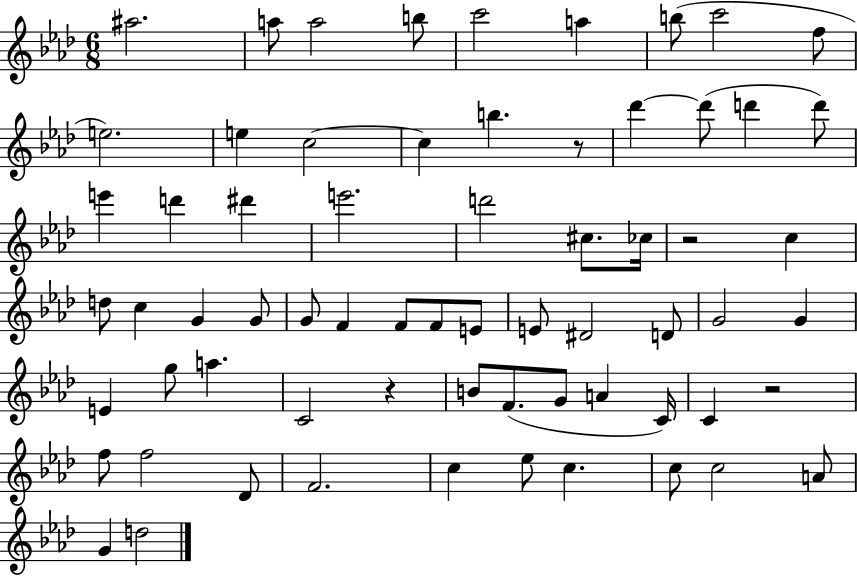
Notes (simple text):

A#5/h. A5/e A5/h B5/e C6/h A5/q B5/e C6/h F5/e E5/h. E5/q C5/h C5/q B5/q. R/e Db6/q Db6/e D6/q D6/e E6/q D6/q D#6/q E6/h. D6/h C#5/e. Cb5/s R/h C5/q D5/e C5/q G4/q G4/e G4/e F4/q F4/e F4/e E4/e E4/e D#4/h D4/e G4/h G4/q E4/q G5/e A5/q. C4/h R/q B4/e F4/e. G4/e A4/q C4/s C4/q R/h F5/e F5/h Db4/e F4/h. C5/q Eb5/e C5/q. C5/e C5/h A4/e G4/q D5/h